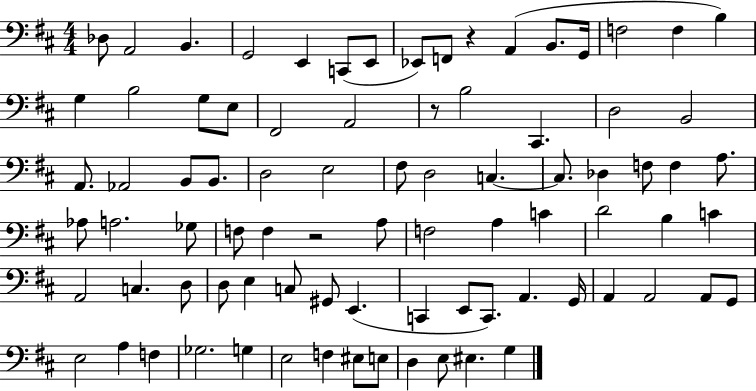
{
  \clef bass
  \numericTimeSignature
  \time 4/4
  \key d \major
  des8 a,2 b,4. | g,2 e,4 c,8( e,8 | ees,8) f,8 r4 a,4( b,8. g,16 | f2 f4 b4) | \break g4 b2 g8 e8 | fis,2 a,2 | r8 b2 cis,4. | d2 b,2 | \break a,8. aes,2 b,8 b,8. | d2 e2 | fis8 d2 c4.~ | c8. des4 f8 f4 a8. | \break aes8 a2. ges8 | f8 f4 r2 a8 | f2 a4 c'4 | d'2 b4 c'4 | \break a,2 c4. d8 | d8 e4 c8 gis,8 e,4.( | c,4 e,8 c,8.) a,4. g,16 | a,4 a,2 a,8 g,8 | \break e2 a4 f4 | ges2. g4 | e2 f4 eis8 e8 | d4 e8 eis4. g4 | \break \bar "|."
}